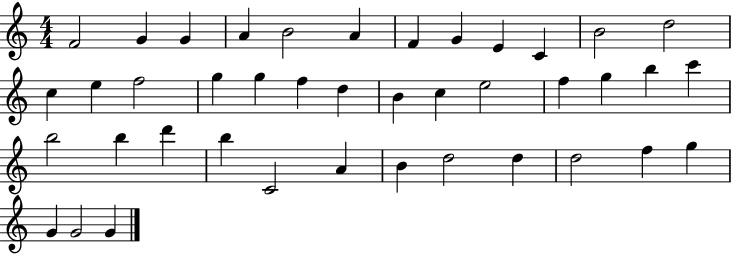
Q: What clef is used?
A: treble